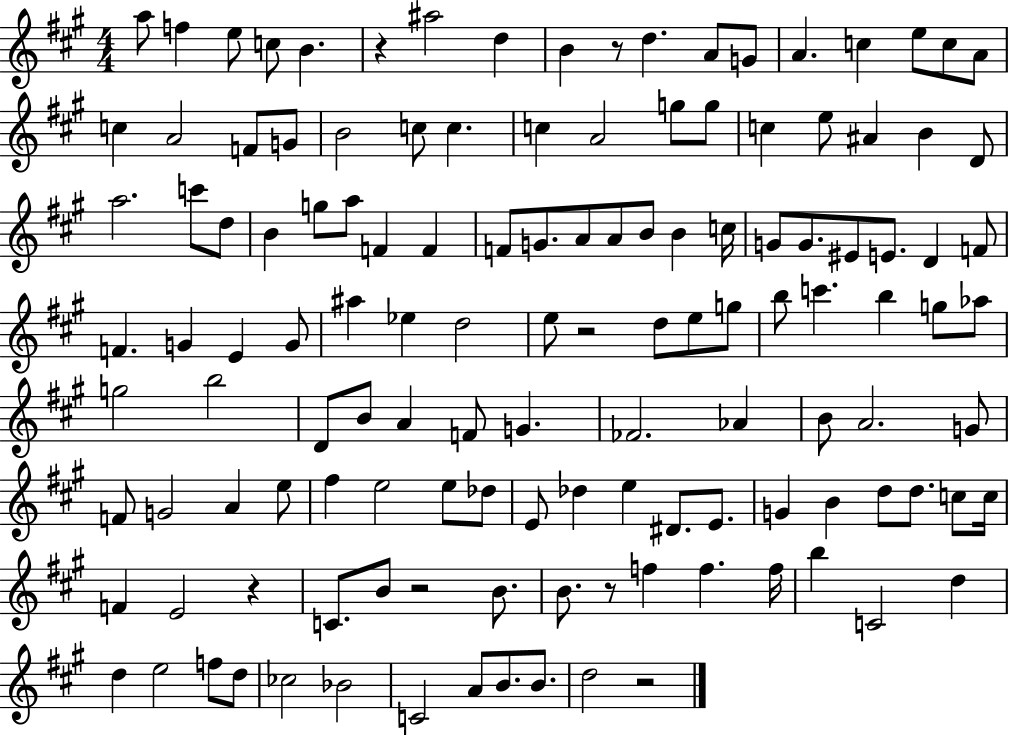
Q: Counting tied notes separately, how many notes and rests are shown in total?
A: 130